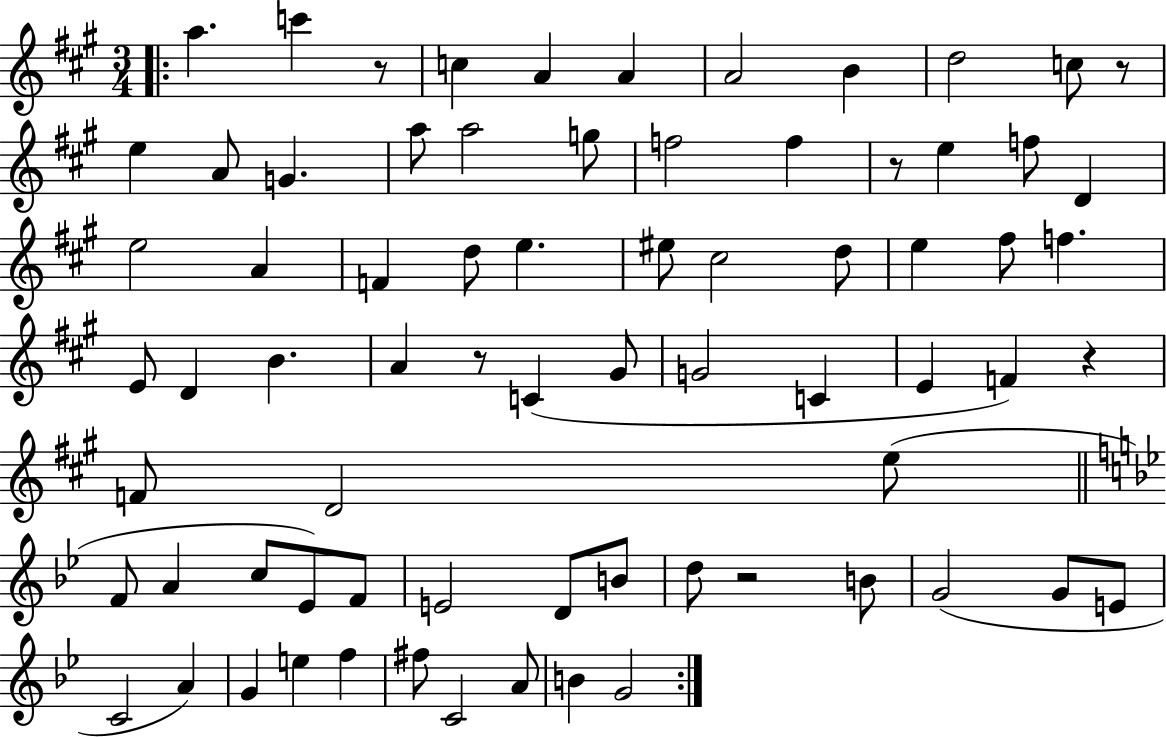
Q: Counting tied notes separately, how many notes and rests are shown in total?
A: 73